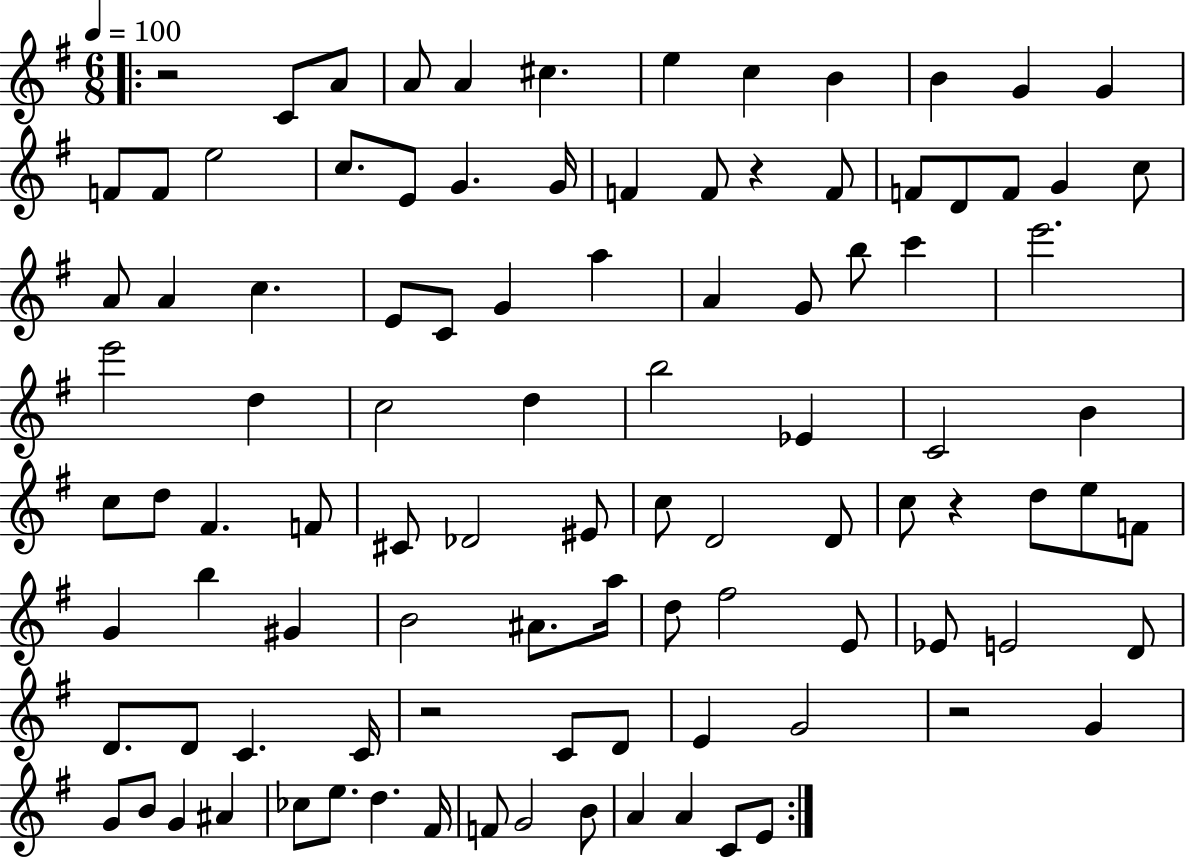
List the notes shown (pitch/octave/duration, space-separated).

R/h C4/e A4/e A4/e A4/q C#5/q. E5/q C5/q B4/q B4/q G4/q G4/q F4/e F4/e E5/h C5/e. E4/e G4/q. G4/s F4/q F4/e R/q F4/e F4/e D4/e F4/e G4/q C5/e A4/e A4/q C5/q. E4/e C4/e G4/q A5/q A4/q G4/e B5/e C6/q E6/h. E6/h D5/q C5/h D5/q B5/h Eb4/q C4/h B4/q C5/e D5/e F#4/q. F4/e C#4/e Db4/h E#4/e C5/e D4/h D4/e C5/e R/q D5/e E5/e F4/e G4/q B5/q G#4/q B4/h A#4/e. A5/s D5/e F#5/h E4/e Eb4/e E4/h D4/e D4/e. D4/e C4/q. C4/s R/h C4/e D4/e E4/q G4/h R/h G4/q G4/e B4/e G4/q A#4/q Cb5/e E5/e. D5/q. F#4/s F4/e G4/h B4/e A4/q A4/q C4/e E4/e